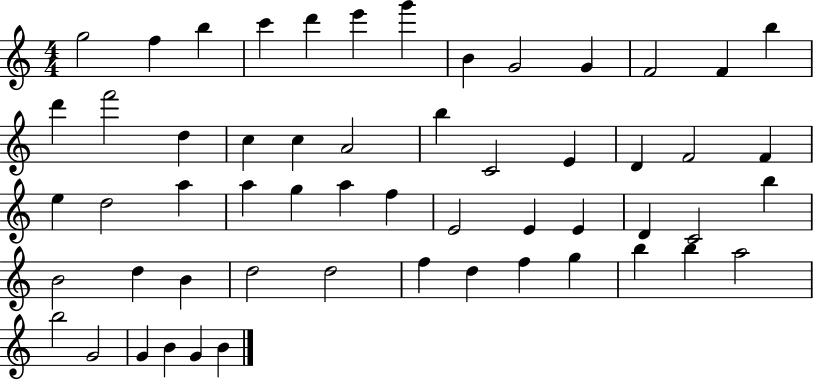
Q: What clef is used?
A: treble